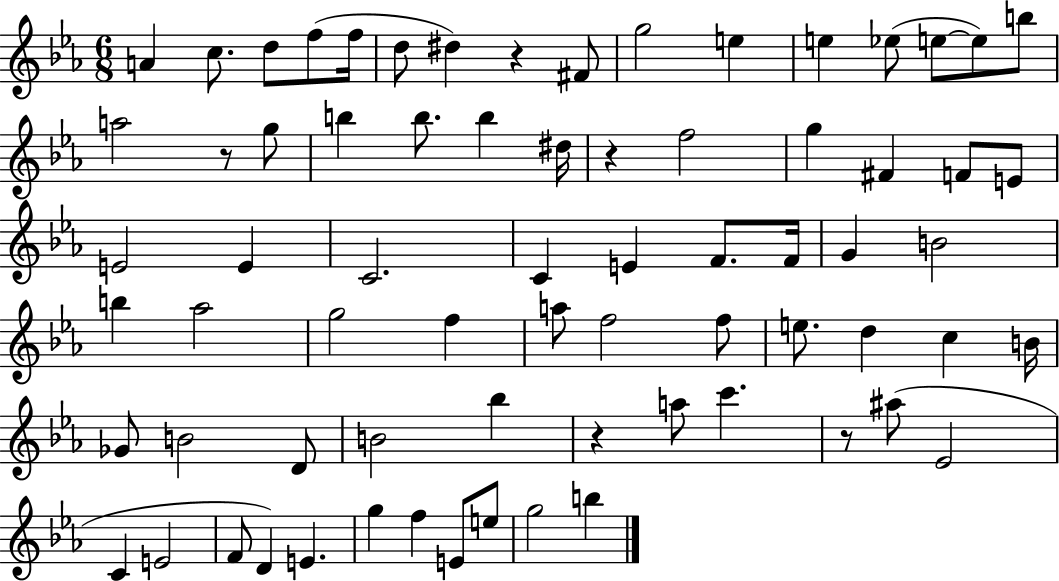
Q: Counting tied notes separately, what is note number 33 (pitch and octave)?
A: F4